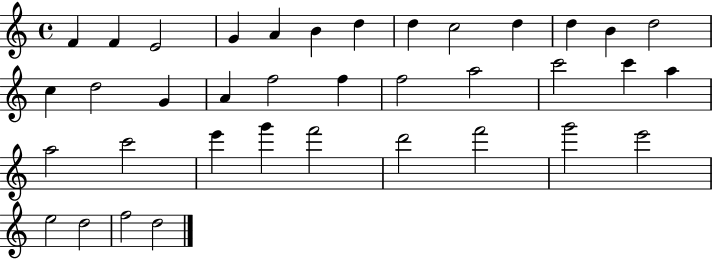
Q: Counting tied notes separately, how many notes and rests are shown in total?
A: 37